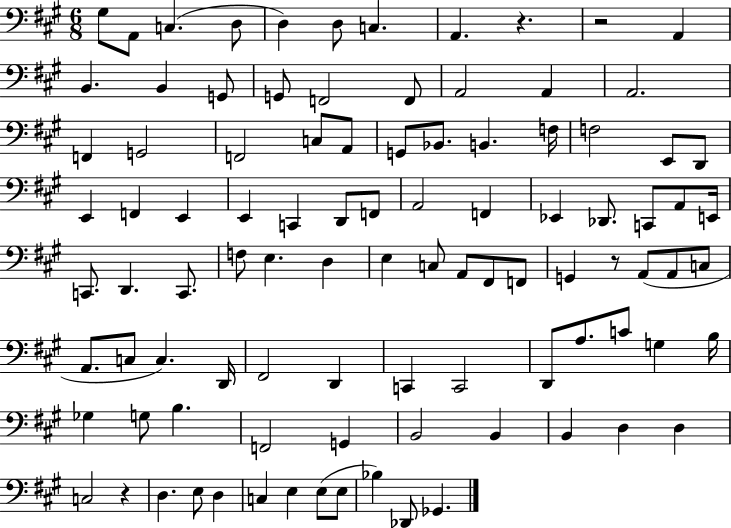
G#3/e A2/e C3/q. D3/e D3/q D3/e C3/q. A2/q. R/q. R/h A2/q B2/q. B2/q G2/e G2/e F2/h F2/e A2/h A2/q A2/h. F2/q G2/h F2/h C3/e A2/e G2/e Bb2/e. B2/q. F3/s F3/h E2/e D2/e E2/q F2/q E2/q E2/q C2/q D2/e F2/e A2/h F2/q Eb2/q Db2/e. C2/e A2/e E2/s C2/e. D2/q. C2/e. F3/e E3/q. D3/q E3/q C3/e A2/e F#2/e F2/e G2/q R/e A2/e A2/e C3/e A2/e. C3/e C3/q. D2/s F#2/h D2/q C2/q C2/h D2/e A3/e. C4/e G3/q B3/s Gb3/q G3/e B3/q. F2/h G2/q B2/h B2/q B2/q D3/q D3/q C3/h R/q D3/q. E3/e D3/q C3/q E3/q E3/e E3/e Bb3/q Db2/e Gb2/q.